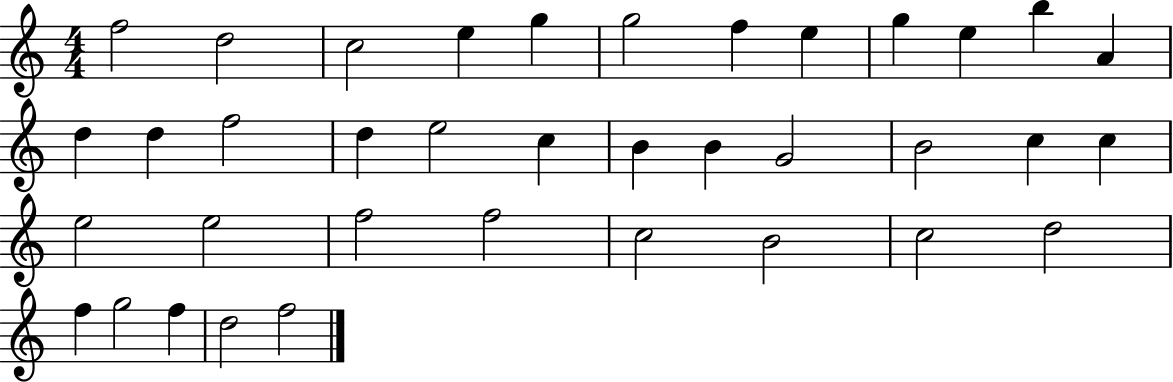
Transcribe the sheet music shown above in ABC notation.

X:1
T:
M:4/4
L:1/8
K:C
f4 d4 | c4 e2 g2 | g4 f2 e2 | g2 e2 b2 A2 |
d2 d2 f4 | d2 e4 c2 | B2 B2 G4 | B4 c2 c2 |
e4 e4 | f4 f4 | c4 B4 | c4 d4 |
f2 g4 f2 | d4 f4 |]